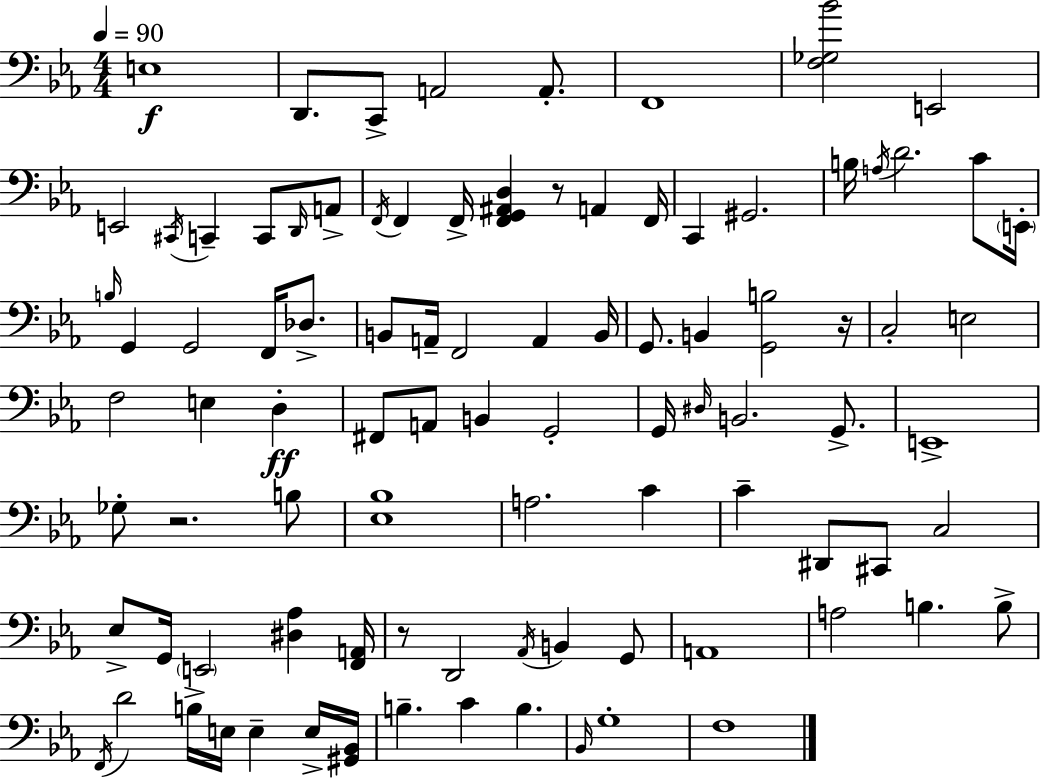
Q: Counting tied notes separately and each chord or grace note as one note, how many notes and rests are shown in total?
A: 93